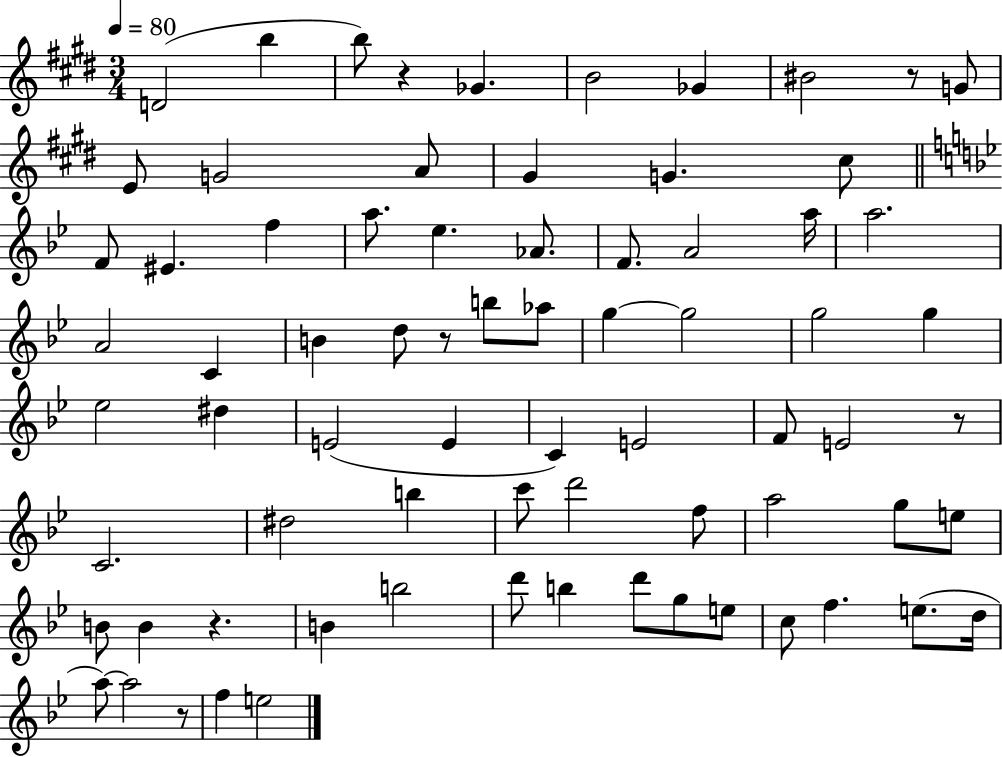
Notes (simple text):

D4/h B5/q B5/e R/q Gb4/q. B4/h Gb4/q B#4/h R/e G4/e E4/e G4/h A4/e G#4/q G4/q. C#5/e F4/e E#4/q. F5/q A5/e. Eb5/q. Ab4/e. F4/e. A4/h A5/s A5/h. A4/h C4/q B4/q D5/e R/e B5/e Ab5/e G5/q G5/h G5/h G5/q Eb5/h D#5/q E4/h E4/q C4/q E4/h F4/e E4/h R/e C4/h. D#5/h B5/q C6/e D6/h F5/e A5/h G5/e E5/e B4/e B4/q R/q. B4/q B5/h D6/e B5/q D6/e G5/e E5/e C5/e F5/q. E5/e. D5/s A5/e A5/h R/e F5/q E5/h